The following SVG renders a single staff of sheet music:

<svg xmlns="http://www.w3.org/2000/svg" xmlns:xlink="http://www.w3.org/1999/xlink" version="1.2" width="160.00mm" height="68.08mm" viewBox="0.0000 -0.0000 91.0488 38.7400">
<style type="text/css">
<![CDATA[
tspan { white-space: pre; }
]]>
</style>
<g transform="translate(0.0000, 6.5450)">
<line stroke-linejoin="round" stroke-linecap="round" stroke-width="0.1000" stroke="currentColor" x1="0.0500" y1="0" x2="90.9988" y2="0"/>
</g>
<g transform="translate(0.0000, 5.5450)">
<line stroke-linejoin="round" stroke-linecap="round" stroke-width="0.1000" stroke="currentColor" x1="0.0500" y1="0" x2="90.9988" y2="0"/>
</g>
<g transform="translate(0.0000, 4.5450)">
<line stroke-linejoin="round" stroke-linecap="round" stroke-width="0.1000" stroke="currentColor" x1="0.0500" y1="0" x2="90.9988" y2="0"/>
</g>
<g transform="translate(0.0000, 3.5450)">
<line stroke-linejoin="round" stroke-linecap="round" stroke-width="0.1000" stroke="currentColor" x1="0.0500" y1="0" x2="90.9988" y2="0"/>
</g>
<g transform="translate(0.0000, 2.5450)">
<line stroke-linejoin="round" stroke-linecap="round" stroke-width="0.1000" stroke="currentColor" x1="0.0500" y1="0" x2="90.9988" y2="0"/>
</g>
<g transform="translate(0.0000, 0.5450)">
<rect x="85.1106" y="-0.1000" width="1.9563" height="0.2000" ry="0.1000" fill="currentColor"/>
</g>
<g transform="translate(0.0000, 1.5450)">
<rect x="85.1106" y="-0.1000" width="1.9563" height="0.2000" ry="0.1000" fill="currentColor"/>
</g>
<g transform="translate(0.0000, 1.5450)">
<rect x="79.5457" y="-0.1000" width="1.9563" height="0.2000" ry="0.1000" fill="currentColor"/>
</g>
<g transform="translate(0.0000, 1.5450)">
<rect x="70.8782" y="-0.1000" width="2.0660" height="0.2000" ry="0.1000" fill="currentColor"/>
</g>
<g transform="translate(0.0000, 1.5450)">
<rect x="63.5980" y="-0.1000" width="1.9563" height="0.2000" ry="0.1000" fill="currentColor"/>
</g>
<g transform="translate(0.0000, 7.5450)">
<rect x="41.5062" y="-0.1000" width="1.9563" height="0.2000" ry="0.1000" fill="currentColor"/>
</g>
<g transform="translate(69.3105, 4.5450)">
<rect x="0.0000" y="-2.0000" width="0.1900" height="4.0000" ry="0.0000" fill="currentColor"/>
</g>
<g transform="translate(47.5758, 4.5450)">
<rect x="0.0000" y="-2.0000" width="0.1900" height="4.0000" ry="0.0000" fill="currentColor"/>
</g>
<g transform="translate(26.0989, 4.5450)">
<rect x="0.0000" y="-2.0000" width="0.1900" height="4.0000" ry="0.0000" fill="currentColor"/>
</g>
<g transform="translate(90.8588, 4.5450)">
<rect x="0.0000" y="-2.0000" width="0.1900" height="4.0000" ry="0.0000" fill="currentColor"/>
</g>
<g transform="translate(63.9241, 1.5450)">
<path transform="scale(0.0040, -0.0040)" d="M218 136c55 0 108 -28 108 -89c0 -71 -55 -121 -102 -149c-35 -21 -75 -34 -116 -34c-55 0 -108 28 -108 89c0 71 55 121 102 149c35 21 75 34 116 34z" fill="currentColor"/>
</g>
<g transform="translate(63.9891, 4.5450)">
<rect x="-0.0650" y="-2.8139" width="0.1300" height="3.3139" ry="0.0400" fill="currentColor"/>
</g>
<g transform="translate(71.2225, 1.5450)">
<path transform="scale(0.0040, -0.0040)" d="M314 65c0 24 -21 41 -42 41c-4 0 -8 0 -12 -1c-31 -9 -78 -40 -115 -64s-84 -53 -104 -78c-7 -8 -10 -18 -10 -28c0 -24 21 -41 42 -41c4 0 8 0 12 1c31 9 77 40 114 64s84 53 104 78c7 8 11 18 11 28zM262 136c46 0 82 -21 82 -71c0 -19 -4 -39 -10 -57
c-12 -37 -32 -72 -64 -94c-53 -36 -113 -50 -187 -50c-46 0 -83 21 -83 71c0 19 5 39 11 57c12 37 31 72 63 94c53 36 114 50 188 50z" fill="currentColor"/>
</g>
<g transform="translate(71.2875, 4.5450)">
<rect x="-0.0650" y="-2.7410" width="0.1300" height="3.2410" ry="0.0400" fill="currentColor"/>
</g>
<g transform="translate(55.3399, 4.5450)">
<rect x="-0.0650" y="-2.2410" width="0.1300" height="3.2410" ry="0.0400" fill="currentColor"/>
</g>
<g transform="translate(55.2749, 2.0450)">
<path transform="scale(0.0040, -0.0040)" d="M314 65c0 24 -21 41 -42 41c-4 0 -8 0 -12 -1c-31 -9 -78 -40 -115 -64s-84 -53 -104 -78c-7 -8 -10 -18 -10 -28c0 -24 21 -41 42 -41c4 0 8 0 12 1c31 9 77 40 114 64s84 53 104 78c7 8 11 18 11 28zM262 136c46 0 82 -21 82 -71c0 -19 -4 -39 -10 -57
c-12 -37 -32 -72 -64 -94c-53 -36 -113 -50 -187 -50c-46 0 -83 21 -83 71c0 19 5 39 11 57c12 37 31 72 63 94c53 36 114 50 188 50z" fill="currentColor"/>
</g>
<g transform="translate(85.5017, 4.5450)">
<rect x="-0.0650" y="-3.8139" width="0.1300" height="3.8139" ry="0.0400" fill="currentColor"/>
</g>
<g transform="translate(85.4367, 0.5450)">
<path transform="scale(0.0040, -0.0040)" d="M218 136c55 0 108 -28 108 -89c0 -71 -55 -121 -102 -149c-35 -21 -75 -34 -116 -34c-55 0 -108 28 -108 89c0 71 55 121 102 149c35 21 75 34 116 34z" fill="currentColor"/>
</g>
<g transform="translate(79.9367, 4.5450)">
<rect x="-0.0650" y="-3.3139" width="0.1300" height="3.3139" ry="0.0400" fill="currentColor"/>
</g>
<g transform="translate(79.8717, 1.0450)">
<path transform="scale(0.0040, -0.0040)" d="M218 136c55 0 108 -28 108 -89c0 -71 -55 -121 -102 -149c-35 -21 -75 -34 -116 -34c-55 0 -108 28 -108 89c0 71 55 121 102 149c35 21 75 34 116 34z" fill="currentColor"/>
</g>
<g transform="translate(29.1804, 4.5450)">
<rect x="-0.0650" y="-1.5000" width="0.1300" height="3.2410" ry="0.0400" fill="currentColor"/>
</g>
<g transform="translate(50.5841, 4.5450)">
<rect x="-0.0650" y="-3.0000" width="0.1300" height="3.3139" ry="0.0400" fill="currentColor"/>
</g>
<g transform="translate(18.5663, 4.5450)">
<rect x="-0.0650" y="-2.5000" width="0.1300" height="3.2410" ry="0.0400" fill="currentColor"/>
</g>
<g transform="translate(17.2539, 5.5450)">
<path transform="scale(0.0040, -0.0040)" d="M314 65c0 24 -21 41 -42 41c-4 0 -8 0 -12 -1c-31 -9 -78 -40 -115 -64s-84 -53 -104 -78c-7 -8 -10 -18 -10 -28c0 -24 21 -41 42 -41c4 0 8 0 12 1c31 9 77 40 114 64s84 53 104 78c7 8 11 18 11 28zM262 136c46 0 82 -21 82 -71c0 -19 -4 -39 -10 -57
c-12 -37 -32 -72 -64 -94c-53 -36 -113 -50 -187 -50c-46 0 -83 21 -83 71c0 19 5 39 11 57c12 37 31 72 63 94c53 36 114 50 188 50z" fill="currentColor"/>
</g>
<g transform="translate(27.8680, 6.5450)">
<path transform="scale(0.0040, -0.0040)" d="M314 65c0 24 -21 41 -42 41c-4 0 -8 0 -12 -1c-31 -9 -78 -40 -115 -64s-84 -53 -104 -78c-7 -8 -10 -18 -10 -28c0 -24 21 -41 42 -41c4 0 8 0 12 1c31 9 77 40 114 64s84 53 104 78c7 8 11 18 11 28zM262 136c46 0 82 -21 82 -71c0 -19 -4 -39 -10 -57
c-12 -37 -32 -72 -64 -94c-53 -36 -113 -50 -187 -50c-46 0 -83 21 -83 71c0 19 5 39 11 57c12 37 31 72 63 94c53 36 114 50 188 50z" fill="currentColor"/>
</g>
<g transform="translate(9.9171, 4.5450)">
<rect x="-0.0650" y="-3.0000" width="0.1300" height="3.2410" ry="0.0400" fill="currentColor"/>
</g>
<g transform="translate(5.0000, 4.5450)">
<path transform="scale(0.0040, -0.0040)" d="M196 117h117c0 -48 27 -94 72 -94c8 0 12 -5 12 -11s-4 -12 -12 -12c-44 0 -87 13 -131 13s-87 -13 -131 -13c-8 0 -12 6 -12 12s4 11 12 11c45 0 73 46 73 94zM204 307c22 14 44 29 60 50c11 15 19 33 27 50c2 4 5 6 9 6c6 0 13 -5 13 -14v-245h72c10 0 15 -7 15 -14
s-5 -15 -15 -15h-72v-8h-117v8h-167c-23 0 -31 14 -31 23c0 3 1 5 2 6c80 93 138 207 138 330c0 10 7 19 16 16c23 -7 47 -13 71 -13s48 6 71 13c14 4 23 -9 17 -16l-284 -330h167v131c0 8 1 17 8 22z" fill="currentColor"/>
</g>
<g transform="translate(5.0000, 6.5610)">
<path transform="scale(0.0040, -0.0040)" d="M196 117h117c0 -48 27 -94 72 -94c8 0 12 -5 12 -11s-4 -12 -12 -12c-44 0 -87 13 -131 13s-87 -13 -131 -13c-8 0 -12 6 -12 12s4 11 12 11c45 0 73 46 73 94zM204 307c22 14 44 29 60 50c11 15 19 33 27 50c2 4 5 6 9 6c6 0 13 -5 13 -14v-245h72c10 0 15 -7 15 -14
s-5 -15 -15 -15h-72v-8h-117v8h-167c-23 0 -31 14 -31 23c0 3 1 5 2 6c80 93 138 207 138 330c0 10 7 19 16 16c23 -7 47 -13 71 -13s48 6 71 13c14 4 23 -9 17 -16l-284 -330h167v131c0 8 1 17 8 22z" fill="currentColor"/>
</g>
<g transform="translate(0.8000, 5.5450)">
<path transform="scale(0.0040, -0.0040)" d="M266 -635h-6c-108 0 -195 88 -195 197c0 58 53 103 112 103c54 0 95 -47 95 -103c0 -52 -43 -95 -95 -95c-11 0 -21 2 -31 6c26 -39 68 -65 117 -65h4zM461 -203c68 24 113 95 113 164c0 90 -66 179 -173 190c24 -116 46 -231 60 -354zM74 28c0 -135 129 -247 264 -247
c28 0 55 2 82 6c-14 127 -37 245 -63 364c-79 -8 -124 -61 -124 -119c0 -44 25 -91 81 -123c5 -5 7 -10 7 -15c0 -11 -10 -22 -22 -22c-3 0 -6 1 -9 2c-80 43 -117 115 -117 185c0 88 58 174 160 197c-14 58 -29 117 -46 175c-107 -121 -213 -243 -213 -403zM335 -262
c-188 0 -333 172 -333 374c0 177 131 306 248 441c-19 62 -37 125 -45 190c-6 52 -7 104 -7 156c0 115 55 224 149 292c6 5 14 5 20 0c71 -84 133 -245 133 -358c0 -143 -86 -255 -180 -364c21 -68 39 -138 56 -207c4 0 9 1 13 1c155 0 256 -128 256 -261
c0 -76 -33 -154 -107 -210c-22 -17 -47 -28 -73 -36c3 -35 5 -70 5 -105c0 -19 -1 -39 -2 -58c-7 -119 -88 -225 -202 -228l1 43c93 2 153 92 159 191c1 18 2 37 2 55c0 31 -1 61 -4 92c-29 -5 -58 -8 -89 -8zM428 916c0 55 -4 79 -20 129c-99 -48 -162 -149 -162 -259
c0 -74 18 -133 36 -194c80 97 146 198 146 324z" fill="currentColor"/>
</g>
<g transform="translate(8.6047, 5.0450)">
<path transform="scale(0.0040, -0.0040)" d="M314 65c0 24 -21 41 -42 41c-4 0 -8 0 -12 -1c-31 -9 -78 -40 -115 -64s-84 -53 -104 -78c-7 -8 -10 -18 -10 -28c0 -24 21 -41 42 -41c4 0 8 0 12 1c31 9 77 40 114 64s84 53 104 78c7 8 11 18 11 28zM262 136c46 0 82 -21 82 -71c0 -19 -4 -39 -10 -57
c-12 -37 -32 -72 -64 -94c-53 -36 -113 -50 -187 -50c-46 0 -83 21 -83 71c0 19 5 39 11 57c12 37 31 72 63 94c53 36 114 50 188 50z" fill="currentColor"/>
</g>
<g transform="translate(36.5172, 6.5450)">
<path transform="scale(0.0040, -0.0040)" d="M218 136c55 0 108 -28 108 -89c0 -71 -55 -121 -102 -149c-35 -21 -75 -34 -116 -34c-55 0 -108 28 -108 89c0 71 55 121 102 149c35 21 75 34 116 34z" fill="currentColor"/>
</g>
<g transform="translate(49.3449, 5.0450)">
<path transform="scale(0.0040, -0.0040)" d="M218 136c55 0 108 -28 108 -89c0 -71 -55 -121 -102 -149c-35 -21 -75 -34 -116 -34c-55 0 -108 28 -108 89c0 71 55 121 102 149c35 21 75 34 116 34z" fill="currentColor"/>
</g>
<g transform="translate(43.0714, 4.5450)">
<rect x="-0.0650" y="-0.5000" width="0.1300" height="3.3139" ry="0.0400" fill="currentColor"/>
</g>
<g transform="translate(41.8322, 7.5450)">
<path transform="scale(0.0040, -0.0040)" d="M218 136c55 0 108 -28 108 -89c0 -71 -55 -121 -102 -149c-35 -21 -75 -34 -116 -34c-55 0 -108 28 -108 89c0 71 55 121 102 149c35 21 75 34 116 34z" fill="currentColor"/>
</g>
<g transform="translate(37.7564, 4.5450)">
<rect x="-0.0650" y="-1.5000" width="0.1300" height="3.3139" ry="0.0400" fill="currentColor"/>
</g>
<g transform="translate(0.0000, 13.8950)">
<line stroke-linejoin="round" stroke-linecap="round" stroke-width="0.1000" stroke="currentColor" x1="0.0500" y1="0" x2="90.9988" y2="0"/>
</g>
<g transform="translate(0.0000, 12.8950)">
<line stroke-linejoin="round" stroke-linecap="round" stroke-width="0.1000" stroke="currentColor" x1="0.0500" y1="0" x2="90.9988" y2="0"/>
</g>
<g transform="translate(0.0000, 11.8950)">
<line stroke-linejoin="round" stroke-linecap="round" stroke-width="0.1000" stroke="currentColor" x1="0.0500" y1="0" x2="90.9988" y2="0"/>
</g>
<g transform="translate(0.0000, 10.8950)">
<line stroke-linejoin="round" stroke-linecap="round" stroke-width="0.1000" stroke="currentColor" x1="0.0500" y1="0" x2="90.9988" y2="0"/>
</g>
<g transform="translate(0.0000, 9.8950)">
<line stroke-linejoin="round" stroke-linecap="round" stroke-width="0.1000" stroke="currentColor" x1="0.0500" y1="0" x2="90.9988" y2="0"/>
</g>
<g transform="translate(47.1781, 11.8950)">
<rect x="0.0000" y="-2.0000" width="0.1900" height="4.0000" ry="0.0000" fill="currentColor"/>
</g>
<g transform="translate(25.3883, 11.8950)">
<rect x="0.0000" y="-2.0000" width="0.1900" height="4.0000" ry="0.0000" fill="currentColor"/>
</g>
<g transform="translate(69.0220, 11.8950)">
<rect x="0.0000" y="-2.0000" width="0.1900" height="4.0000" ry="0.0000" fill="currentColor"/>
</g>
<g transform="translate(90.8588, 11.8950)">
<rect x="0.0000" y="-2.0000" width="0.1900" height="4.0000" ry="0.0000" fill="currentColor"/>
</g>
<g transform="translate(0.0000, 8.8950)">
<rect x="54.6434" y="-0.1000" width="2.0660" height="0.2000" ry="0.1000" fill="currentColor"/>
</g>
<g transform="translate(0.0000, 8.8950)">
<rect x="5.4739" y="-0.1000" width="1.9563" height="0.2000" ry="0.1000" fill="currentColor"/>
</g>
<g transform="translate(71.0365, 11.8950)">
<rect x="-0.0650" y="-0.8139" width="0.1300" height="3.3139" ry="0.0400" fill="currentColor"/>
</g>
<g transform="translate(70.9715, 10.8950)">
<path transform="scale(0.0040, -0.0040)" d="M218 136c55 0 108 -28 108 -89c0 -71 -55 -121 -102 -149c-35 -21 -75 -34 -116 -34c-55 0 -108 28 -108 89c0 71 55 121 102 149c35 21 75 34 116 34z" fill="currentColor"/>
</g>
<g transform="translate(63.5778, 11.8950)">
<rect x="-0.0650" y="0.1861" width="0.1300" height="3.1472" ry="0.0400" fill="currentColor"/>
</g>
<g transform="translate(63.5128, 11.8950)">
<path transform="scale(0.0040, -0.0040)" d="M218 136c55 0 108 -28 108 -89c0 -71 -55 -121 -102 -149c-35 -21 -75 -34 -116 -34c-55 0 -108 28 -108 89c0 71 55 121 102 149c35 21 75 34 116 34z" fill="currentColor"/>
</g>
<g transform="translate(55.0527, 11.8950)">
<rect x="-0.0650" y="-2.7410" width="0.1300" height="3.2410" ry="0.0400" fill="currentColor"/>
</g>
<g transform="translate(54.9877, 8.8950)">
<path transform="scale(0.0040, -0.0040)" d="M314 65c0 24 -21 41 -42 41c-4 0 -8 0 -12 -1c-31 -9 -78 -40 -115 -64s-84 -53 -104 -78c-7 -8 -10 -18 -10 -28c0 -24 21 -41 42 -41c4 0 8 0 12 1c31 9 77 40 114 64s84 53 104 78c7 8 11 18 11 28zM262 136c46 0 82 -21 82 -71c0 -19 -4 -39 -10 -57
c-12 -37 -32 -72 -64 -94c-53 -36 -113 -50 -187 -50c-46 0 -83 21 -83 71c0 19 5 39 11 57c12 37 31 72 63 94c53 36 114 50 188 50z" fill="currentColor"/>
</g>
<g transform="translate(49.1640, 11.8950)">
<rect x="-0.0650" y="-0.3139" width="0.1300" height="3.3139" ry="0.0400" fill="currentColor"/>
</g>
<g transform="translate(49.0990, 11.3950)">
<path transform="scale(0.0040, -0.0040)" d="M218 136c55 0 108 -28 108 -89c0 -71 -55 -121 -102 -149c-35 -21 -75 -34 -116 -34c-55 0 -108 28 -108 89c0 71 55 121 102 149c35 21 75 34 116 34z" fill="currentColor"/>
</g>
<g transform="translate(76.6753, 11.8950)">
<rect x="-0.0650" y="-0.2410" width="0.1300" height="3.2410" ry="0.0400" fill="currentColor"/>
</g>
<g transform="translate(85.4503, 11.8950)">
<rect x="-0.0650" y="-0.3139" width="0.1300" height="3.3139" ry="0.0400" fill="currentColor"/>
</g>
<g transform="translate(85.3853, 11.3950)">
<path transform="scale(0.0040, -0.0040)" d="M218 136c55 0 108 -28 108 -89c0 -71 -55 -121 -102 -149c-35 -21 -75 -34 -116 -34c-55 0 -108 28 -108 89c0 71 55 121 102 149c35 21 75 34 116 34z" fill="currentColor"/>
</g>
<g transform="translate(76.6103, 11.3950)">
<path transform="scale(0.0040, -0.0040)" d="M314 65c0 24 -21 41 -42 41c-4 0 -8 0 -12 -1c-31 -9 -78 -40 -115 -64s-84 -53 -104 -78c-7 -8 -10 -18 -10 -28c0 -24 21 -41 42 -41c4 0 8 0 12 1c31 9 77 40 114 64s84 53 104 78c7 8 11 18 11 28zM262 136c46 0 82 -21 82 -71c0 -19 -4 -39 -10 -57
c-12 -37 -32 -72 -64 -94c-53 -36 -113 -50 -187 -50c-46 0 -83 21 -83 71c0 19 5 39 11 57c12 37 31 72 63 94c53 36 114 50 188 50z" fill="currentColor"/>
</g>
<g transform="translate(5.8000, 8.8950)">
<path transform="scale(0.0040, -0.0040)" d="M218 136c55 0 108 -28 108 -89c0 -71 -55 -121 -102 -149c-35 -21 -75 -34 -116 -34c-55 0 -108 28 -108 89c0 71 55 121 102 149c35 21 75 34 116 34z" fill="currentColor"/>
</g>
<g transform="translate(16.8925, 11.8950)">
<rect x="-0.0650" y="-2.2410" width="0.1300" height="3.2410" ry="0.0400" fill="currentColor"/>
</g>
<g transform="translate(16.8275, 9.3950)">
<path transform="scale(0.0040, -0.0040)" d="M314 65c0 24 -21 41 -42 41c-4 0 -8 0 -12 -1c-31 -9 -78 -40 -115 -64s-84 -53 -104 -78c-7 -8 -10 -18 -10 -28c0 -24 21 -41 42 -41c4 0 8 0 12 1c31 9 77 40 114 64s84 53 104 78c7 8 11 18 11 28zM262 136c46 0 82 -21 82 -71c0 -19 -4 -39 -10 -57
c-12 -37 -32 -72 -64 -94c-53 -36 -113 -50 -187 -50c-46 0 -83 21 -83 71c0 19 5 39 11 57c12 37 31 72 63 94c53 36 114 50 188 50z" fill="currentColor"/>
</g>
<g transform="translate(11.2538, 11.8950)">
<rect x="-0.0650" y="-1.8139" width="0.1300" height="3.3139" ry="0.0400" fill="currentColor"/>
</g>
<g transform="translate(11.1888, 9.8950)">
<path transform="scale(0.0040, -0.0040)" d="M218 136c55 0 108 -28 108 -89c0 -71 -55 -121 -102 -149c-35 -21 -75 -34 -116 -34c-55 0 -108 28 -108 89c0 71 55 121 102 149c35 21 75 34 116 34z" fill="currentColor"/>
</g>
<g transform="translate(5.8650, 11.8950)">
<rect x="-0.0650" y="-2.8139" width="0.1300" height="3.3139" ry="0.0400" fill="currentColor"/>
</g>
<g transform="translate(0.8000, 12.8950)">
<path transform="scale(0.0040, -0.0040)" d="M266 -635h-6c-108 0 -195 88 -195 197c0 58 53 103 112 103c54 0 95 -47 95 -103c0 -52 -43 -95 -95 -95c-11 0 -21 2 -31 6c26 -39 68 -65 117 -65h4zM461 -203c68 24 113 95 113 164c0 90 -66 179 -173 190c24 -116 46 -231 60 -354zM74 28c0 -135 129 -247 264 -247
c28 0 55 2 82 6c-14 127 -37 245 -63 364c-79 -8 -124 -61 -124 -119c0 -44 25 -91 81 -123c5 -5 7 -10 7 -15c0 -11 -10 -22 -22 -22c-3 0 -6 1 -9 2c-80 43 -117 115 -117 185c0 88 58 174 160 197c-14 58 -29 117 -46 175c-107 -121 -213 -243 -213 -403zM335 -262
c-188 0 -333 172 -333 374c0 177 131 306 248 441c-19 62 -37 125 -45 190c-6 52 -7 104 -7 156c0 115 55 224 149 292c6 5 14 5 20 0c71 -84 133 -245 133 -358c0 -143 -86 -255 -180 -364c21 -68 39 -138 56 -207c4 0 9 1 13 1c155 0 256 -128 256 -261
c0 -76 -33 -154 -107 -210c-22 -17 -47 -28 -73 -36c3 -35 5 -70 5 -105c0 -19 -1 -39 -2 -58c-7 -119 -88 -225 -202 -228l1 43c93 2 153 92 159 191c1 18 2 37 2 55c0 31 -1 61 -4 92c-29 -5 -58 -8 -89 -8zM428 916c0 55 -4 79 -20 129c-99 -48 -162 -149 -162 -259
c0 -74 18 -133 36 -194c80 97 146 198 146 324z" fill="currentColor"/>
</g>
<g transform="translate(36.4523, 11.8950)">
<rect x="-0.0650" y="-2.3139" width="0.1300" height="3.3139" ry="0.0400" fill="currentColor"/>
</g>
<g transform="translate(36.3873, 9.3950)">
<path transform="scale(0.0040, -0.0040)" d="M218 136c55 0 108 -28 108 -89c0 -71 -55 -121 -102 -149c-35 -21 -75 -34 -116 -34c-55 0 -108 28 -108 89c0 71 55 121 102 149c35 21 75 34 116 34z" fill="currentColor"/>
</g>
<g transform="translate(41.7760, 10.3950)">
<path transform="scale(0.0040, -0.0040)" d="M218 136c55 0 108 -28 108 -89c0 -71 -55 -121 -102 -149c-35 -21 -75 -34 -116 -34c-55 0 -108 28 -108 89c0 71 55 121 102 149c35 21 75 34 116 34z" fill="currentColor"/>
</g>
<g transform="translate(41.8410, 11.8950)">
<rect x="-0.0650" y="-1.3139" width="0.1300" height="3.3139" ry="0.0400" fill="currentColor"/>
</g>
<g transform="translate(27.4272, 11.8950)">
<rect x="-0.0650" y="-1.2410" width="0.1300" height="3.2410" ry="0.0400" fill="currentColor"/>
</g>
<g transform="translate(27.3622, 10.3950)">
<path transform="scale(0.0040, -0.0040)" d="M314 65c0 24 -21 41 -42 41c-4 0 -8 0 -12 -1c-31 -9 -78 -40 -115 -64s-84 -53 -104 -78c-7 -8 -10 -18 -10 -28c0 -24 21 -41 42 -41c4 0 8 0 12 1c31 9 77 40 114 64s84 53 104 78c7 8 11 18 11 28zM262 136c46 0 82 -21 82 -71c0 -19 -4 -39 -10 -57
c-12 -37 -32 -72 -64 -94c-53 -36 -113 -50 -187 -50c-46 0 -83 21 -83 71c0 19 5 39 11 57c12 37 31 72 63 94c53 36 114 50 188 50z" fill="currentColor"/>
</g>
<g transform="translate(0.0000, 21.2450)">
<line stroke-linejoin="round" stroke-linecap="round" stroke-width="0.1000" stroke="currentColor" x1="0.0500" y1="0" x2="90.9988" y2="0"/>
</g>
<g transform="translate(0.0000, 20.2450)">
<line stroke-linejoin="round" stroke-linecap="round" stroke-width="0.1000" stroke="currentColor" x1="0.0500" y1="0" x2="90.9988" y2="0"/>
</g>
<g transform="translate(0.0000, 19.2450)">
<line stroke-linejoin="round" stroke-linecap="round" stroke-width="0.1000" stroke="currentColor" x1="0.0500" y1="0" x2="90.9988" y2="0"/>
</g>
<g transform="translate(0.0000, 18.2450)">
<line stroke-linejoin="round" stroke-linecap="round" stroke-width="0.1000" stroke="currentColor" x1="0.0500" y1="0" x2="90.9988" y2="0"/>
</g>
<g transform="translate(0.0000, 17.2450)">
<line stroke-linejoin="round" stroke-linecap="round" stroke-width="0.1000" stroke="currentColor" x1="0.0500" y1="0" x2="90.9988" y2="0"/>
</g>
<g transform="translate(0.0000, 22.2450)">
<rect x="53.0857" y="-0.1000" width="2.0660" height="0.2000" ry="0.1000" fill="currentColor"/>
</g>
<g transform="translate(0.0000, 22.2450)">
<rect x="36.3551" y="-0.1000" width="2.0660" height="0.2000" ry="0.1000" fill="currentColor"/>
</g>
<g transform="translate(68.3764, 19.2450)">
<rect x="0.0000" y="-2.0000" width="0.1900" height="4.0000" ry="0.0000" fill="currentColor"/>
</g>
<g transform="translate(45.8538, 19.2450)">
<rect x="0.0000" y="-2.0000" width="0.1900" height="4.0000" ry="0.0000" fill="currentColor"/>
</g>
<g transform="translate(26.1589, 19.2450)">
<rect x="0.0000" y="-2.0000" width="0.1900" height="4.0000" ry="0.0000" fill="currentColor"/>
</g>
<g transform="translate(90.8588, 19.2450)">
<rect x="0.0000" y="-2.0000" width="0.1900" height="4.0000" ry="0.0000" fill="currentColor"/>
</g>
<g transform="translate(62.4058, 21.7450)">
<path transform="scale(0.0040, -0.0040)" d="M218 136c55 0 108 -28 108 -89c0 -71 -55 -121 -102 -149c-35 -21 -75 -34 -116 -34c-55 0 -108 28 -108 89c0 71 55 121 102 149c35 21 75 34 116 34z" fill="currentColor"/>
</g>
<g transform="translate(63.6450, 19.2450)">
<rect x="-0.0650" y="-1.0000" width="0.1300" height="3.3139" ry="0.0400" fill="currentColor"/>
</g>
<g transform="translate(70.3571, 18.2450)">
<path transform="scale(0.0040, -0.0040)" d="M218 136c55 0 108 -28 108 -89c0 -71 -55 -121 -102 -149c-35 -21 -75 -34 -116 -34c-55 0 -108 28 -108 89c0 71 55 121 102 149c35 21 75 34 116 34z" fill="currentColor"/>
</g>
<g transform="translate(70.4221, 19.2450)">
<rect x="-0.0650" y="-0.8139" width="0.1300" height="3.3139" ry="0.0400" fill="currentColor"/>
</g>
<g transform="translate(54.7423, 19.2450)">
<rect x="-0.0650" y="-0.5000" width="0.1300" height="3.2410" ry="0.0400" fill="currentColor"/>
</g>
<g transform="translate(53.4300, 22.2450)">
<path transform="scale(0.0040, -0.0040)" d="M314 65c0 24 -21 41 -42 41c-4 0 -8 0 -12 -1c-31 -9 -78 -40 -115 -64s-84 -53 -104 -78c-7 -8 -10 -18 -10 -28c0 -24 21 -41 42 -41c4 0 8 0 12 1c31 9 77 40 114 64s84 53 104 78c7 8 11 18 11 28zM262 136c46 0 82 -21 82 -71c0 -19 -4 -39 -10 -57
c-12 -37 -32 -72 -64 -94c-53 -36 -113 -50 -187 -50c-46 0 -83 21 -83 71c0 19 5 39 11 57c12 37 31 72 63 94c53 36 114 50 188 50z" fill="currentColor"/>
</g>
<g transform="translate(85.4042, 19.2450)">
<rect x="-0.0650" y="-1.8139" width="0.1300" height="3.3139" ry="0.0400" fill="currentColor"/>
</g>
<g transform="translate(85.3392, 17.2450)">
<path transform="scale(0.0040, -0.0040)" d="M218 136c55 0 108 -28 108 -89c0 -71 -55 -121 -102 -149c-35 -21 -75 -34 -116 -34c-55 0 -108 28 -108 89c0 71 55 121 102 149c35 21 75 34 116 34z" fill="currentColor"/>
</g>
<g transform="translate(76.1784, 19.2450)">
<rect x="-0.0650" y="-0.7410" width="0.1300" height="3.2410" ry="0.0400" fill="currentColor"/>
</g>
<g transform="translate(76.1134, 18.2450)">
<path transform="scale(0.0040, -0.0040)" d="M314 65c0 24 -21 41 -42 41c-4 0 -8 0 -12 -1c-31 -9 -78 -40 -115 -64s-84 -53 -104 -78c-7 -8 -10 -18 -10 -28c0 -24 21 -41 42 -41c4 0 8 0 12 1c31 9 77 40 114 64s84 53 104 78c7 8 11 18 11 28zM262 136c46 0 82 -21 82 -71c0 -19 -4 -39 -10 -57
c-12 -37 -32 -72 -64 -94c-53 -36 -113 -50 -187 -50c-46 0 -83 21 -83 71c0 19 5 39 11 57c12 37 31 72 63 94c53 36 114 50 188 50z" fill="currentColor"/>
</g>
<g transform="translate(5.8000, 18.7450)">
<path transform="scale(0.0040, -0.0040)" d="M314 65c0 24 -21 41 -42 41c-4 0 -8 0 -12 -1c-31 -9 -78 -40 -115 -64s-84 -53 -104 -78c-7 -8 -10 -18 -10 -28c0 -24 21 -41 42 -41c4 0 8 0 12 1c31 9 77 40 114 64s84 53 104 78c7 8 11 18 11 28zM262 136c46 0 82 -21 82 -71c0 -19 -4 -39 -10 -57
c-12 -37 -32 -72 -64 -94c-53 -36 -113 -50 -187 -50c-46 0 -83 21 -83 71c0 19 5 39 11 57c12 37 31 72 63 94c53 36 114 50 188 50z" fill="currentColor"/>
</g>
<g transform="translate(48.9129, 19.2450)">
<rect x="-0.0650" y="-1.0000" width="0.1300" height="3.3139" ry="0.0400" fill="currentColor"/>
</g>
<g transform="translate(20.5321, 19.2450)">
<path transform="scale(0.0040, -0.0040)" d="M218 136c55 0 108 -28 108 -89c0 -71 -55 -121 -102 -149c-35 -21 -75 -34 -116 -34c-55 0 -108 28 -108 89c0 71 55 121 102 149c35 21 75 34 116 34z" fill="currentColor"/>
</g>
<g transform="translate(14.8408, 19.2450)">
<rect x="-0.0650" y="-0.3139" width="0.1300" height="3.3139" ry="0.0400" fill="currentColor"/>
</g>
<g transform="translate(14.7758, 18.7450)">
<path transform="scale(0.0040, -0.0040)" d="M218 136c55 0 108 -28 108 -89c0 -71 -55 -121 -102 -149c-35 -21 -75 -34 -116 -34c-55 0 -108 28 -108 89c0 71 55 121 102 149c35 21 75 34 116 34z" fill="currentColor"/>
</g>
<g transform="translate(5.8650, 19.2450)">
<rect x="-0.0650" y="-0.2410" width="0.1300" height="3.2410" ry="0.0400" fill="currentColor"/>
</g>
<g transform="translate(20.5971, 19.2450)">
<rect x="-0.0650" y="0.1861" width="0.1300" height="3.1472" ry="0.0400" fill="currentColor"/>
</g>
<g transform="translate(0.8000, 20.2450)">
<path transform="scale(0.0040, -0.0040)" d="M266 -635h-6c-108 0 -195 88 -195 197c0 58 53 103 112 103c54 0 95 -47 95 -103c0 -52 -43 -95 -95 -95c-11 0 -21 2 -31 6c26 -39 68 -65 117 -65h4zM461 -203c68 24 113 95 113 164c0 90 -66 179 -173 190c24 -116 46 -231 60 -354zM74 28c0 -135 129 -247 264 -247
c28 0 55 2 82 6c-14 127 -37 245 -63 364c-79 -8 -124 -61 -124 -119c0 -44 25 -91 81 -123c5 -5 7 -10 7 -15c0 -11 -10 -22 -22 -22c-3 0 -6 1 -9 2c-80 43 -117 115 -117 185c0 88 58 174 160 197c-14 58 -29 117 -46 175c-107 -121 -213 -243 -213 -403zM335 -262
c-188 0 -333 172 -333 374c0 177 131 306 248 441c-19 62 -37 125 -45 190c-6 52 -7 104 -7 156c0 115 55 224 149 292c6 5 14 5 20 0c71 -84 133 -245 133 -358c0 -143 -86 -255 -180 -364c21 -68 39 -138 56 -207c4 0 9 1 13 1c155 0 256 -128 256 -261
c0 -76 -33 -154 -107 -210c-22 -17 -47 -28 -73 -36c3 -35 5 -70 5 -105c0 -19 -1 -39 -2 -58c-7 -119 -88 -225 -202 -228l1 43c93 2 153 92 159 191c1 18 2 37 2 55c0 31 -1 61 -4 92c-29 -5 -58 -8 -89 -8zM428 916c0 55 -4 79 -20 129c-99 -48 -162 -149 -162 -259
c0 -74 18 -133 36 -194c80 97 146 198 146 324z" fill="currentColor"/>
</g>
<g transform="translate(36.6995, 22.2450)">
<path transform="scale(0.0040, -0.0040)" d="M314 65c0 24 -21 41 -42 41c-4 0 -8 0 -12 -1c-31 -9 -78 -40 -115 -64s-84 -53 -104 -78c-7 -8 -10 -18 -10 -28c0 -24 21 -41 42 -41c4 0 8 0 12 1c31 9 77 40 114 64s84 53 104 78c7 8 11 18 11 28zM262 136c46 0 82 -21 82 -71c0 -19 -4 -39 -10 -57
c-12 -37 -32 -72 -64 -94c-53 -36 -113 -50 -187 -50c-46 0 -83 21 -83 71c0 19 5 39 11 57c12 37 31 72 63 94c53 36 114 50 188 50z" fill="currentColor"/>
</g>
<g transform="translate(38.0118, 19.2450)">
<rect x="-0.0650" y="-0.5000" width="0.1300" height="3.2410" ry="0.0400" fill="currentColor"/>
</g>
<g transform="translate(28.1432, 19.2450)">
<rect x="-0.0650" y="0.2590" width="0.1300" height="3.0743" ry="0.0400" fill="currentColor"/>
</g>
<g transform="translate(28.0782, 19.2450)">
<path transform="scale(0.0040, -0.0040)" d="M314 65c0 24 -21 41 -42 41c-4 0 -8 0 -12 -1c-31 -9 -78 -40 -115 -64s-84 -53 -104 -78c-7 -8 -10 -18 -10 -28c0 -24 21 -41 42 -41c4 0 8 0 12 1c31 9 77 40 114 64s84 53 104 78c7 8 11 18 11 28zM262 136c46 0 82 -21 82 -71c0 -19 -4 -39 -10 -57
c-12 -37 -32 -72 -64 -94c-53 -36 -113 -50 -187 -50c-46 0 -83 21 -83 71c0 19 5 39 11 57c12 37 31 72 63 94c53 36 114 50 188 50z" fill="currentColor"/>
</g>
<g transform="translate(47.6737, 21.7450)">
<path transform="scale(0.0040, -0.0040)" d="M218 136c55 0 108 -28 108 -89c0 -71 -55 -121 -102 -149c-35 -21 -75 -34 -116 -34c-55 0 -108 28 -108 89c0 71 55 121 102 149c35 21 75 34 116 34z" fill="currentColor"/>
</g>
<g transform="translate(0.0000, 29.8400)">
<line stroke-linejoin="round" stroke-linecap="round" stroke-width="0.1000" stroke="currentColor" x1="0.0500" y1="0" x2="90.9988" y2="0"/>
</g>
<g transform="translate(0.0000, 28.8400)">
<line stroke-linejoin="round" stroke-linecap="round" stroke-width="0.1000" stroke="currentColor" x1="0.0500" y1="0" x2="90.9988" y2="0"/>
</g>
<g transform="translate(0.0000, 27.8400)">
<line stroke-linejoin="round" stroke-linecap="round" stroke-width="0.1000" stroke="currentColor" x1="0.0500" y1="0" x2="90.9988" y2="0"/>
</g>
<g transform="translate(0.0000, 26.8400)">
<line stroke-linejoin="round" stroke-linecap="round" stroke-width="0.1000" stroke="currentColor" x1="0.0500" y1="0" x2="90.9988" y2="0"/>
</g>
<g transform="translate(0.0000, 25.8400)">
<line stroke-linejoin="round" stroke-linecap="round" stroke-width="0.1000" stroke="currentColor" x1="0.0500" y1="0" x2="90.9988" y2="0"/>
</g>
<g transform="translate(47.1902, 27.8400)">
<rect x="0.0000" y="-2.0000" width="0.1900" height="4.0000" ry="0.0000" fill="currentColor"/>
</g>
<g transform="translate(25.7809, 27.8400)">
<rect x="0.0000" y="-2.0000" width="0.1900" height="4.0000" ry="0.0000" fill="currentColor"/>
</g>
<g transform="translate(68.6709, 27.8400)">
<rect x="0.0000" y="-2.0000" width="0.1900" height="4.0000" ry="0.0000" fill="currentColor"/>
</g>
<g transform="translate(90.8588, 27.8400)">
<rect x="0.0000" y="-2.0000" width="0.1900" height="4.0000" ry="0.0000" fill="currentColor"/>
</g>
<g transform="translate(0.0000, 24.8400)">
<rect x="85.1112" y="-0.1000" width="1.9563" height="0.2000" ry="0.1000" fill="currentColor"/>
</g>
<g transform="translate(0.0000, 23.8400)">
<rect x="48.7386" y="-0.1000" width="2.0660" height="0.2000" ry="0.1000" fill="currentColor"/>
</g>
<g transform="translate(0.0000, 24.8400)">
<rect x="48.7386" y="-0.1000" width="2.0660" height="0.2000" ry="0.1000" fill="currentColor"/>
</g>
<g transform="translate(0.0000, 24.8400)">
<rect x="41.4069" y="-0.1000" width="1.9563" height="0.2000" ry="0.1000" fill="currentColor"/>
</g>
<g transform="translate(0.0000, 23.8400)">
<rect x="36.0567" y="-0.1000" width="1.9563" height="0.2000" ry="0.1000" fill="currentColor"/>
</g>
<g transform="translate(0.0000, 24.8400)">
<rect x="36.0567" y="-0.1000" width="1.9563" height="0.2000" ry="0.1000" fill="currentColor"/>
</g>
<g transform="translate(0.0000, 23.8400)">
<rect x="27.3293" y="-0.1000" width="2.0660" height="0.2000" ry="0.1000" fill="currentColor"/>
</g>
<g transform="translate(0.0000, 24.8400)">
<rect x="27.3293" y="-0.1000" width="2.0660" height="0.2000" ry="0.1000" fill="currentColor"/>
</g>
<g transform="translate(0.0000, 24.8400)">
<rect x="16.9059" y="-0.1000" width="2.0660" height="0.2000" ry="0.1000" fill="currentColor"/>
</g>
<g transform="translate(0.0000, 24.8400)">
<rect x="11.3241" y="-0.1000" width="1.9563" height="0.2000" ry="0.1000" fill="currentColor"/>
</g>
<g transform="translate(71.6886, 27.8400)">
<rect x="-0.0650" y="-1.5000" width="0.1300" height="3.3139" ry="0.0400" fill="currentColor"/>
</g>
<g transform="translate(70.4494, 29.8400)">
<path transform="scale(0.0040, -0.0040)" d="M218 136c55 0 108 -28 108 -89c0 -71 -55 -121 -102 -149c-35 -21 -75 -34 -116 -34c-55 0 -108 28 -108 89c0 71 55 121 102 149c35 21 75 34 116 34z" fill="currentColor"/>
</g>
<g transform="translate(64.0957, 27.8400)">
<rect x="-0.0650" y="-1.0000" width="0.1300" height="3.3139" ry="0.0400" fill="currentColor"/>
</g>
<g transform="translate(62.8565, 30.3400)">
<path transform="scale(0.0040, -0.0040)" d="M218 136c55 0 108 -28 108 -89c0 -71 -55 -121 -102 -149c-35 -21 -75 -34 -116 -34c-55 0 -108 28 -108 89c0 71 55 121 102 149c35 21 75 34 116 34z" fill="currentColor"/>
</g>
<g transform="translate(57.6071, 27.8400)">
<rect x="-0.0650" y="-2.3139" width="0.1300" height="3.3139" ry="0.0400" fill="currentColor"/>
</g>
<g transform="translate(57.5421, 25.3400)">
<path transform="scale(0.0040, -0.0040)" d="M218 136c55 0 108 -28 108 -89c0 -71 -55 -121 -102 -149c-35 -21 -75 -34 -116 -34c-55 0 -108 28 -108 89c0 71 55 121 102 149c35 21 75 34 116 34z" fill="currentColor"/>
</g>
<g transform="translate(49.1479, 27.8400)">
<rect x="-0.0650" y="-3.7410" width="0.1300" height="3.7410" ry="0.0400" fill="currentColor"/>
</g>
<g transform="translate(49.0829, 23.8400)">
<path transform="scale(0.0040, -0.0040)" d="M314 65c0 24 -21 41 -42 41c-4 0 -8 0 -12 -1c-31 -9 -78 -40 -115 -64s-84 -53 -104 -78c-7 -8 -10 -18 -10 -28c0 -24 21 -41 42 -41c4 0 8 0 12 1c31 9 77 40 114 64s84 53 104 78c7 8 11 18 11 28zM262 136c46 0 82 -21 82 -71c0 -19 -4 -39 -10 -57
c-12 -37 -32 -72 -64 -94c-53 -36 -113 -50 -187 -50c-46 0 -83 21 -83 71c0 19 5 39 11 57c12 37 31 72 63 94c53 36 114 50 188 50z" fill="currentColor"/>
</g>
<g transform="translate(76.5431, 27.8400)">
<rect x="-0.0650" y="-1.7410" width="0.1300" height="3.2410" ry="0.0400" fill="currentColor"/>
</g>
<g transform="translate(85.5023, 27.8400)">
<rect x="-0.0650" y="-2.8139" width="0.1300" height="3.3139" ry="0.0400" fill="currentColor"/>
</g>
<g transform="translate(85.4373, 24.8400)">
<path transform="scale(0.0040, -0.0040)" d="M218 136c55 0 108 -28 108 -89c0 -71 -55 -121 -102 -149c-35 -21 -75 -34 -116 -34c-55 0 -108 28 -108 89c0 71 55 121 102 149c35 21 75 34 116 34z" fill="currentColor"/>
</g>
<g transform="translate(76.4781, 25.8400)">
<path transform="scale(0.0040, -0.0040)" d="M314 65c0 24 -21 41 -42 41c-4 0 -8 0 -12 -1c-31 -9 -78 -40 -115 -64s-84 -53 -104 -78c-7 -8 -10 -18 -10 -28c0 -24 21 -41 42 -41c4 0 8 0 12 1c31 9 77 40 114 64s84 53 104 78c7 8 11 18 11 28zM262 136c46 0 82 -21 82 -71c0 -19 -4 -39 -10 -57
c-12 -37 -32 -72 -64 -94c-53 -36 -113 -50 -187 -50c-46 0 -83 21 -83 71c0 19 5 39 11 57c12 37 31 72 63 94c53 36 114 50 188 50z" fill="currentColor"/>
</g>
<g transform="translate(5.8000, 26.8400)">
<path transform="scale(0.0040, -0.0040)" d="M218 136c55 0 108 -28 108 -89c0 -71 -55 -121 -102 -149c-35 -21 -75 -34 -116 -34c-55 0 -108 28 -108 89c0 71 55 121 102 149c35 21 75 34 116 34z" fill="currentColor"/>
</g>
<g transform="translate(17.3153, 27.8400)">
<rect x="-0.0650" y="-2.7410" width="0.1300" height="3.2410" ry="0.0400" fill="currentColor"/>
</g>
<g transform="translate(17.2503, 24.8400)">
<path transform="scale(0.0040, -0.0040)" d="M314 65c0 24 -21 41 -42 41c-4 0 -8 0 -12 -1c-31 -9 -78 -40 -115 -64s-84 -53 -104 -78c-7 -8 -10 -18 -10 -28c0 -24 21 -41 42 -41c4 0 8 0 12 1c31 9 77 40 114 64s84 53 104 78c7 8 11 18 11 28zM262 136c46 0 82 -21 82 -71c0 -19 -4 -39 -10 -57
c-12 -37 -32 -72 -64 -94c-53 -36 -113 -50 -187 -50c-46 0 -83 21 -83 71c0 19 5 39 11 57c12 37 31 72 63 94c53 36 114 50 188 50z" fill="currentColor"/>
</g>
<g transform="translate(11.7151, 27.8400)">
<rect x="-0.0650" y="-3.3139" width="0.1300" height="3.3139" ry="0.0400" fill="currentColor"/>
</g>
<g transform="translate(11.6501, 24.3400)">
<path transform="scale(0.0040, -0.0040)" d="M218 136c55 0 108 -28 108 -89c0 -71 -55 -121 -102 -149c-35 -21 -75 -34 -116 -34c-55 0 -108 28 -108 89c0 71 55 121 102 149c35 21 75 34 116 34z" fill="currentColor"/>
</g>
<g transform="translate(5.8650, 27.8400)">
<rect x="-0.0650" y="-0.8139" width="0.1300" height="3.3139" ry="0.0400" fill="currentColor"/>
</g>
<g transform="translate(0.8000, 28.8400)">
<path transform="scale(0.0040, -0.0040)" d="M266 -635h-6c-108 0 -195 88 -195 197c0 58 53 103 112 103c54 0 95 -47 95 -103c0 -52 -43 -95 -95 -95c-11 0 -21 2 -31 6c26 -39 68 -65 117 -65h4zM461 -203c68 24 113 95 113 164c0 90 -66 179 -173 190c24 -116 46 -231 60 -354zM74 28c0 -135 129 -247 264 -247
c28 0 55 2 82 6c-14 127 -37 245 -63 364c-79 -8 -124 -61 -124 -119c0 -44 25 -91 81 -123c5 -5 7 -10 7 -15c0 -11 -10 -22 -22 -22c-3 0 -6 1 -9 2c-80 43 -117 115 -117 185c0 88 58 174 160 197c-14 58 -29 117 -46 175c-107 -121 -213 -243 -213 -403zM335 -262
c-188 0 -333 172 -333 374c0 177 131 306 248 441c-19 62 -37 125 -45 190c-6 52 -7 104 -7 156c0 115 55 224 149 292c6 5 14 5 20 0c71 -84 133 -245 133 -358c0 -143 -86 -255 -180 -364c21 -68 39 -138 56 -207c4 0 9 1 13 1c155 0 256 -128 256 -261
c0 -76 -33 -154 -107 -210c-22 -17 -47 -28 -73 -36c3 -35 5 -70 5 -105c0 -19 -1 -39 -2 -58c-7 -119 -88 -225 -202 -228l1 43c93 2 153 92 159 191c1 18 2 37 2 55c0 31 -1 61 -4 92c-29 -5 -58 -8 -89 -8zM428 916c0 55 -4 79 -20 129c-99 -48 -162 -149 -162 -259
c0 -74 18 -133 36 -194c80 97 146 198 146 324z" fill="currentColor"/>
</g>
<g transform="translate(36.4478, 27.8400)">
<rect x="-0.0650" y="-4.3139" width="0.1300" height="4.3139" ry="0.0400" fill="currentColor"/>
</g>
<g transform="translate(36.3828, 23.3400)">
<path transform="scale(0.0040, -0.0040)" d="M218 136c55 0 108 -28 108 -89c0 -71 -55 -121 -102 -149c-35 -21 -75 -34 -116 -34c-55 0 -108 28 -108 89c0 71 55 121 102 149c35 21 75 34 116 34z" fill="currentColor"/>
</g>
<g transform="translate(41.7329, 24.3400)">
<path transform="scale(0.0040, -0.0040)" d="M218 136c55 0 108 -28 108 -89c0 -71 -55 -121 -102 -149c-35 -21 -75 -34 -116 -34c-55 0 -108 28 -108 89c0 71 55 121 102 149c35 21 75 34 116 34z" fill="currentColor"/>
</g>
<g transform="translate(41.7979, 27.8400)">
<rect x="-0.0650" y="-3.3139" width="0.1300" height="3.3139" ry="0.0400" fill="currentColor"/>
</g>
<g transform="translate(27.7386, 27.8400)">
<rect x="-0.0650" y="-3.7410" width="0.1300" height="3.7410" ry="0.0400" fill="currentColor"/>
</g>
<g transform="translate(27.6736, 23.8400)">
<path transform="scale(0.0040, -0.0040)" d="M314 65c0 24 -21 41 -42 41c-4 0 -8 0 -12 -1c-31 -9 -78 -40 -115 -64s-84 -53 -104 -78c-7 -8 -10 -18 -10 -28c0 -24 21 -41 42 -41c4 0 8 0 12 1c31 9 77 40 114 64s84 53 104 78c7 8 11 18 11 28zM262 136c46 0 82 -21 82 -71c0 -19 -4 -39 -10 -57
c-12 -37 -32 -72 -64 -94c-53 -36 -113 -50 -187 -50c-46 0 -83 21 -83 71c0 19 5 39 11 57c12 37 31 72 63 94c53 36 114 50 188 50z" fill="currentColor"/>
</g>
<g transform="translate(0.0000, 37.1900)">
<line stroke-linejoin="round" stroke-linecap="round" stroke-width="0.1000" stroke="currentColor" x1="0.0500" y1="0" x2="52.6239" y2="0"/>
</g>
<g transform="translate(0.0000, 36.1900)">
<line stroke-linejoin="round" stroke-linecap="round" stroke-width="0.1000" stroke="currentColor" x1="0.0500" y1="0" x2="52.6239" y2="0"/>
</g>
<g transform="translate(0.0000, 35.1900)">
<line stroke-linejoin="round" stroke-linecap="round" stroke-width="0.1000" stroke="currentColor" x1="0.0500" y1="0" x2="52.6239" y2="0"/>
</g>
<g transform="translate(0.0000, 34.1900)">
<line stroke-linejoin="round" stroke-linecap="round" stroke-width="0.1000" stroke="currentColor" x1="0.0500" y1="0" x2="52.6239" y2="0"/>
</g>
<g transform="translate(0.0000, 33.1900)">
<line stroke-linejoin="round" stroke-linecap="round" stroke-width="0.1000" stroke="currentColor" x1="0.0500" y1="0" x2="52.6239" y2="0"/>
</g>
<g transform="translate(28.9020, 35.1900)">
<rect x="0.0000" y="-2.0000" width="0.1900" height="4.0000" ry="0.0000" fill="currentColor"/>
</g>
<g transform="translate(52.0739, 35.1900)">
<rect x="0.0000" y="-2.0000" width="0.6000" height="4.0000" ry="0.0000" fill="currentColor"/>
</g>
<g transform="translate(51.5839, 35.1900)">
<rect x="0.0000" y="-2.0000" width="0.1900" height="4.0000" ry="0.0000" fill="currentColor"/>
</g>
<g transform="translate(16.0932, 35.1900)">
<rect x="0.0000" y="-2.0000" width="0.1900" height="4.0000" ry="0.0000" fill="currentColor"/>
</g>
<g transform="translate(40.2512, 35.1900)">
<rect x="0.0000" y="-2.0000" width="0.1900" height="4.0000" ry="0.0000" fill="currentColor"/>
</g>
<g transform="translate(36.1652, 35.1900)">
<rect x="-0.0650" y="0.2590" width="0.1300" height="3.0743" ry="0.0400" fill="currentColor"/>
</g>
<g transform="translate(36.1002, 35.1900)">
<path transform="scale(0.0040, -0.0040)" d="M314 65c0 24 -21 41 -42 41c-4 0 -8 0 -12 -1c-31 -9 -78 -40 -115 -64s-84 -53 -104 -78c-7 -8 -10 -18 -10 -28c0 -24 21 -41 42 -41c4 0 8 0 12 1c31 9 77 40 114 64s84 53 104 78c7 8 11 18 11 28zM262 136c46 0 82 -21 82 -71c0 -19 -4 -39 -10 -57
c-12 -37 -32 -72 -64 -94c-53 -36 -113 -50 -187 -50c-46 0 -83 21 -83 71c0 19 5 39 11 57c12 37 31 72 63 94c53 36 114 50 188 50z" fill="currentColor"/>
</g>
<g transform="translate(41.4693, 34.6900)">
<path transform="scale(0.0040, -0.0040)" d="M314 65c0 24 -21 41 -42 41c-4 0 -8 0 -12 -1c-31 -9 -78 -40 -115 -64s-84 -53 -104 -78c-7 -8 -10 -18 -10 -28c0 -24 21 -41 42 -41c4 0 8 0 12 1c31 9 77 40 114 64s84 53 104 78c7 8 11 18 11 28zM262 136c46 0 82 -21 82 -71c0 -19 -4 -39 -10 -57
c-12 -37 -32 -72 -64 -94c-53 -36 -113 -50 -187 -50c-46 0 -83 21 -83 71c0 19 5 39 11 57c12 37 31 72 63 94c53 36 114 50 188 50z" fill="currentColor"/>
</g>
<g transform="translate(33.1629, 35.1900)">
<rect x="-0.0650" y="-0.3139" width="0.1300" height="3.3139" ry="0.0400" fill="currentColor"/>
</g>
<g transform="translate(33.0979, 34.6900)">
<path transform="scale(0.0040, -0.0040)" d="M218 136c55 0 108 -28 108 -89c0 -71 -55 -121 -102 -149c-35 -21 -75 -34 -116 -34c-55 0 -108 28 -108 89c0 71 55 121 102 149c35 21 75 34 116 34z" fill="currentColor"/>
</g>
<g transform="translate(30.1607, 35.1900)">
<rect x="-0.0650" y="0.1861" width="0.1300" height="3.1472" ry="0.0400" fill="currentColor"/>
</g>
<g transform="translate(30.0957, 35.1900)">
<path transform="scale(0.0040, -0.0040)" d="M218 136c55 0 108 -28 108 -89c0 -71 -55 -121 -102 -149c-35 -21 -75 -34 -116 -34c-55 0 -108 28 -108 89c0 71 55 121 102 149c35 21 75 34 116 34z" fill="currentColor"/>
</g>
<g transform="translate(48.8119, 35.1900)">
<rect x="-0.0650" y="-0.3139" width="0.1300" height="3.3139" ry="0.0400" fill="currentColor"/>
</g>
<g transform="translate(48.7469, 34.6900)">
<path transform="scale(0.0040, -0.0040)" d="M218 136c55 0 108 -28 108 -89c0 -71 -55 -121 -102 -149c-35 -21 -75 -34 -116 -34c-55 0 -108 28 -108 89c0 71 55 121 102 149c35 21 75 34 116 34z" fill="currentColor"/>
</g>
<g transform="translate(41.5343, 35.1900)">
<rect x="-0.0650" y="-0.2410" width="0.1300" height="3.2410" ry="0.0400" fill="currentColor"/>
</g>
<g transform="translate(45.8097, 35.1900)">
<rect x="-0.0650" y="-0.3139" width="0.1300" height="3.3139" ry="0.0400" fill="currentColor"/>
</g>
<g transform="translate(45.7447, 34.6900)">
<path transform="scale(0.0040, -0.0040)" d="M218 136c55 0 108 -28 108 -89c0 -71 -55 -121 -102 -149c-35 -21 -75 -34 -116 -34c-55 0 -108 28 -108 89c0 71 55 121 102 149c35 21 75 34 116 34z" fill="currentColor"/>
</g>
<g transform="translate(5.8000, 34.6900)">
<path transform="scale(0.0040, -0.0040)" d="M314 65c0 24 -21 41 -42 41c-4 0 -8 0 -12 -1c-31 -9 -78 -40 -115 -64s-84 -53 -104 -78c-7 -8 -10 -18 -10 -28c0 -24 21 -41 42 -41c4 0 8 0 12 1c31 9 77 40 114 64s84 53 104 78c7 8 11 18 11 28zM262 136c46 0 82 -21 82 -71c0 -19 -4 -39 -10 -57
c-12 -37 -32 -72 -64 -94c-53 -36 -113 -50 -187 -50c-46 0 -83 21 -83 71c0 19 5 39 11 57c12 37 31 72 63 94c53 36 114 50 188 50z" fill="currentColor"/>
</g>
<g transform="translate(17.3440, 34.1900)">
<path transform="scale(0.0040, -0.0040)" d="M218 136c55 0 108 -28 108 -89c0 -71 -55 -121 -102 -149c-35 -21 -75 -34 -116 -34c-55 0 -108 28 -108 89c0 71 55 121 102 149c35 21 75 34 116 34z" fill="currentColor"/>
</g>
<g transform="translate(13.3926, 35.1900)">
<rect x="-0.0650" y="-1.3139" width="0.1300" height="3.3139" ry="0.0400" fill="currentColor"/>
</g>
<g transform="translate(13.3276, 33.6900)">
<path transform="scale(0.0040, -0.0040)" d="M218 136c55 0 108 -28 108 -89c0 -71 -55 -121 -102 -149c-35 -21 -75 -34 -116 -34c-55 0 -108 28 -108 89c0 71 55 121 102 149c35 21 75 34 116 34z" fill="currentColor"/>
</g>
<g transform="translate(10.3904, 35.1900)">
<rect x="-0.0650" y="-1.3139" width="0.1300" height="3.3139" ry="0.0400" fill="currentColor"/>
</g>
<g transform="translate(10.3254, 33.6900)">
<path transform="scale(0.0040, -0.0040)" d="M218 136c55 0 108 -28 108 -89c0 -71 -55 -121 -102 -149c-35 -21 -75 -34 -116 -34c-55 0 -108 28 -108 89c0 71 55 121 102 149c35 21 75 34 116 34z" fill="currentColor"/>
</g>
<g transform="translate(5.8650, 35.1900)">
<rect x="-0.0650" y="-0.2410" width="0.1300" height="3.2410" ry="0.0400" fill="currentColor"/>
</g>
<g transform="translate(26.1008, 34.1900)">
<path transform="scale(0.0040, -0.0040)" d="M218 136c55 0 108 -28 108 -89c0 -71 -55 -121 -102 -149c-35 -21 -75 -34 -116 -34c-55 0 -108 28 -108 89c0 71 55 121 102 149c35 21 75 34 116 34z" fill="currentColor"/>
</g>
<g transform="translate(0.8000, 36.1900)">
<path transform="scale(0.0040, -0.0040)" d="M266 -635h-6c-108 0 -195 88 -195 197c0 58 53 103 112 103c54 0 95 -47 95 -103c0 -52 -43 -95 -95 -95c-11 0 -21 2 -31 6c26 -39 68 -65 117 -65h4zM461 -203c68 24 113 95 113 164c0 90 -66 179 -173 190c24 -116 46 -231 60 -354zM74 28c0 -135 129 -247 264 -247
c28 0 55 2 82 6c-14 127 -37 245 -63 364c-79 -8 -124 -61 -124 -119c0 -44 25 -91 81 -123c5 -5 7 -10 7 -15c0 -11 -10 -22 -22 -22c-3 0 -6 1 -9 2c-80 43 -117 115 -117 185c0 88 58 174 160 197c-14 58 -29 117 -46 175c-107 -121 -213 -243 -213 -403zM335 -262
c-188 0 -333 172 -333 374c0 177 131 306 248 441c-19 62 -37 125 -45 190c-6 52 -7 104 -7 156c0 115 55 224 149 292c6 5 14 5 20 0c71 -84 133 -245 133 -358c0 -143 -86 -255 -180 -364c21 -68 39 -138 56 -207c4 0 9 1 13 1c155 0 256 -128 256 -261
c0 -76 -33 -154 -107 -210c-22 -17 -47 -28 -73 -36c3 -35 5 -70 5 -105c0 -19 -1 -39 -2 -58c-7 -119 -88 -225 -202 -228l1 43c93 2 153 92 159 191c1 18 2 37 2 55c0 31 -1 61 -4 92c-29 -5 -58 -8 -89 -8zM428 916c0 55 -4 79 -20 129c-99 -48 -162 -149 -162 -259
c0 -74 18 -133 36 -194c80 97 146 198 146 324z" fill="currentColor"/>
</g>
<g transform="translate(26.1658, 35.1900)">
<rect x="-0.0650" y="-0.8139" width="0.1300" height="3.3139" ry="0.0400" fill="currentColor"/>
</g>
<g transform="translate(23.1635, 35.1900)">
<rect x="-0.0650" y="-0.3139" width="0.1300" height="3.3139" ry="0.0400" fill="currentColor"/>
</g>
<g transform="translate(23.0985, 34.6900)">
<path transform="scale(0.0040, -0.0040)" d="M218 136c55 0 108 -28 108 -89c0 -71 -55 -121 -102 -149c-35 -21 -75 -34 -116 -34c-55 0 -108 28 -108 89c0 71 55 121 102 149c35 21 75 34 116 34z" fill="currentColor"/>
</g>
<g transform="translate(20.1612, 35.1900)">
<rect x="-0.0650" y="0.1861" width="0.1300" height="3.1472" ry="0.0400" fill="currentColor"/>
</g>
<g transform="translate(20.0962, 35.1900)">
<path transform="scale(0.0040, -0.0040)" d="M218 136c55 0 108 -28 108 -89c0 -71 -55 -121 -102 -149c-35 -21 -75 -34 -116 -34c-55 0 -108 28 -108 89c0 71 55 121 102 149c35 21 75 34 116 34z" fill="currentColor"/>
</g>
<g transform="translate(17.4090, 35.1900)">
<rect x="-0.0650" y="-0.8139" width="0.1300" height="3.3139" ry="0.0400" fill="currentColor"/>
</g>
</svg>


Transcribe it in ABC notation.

X:1
T:
M:4/4
L:1/8
K:C
A4 G4 | E4 E2 C2 | A2 g4 a2 | a4 b2 c'2 |
a2 f2 g4 | e4 g2 e2 | c2 a4 B2 | d2 c4 c2 |
c4 c2 B2 | B4 C4 | D2 C4 D2 | d2 d4 f2 |
d2 b2 a4 | c'4 d'2 b2 | c'4 g2 D2 | E2 f4 a2 |
c4 e2 e2 | d2 B2 c2 d2 | B2 c2 B4 | c4 c2 c2 |]